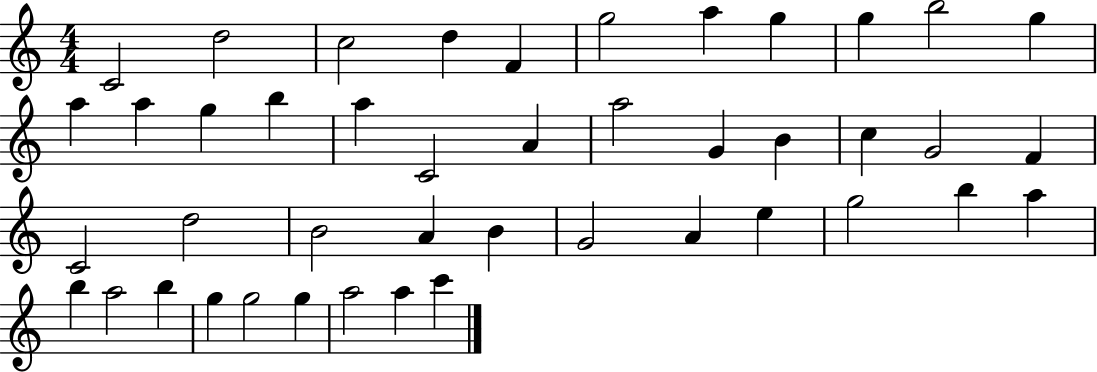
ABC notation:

X:1
T:
M:4/4
L:1/8
K:C
C4 d4 | c4 d2 F2 | g4 a2 g2 | g2 b4 g2 |
a2 a2 g2 b2 | a2 C4 A2 | a4 G2 B2 | c2 G4 F2 |
C4 d4 | B4 A2 B2 | G4 A2 e2 | g4 b2 a2 |
b2 a4 b2 | g2 g4 g2 | a4 a2 c'2 |]